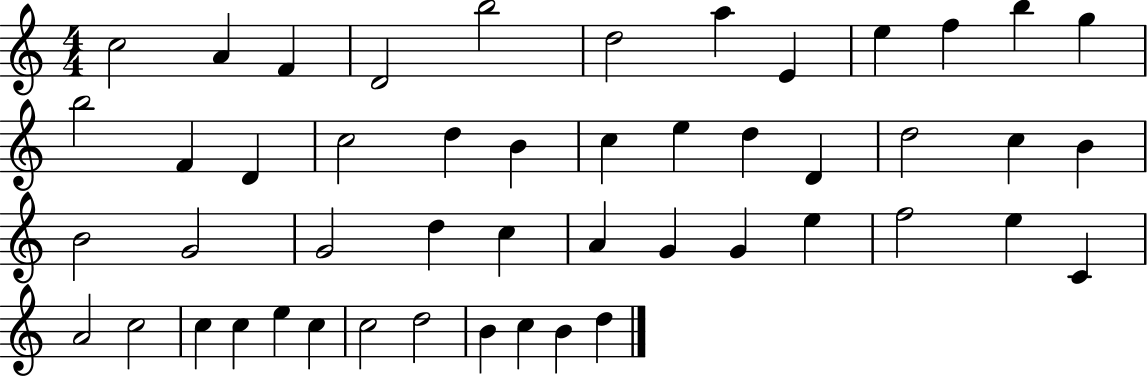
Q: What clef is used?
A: treble